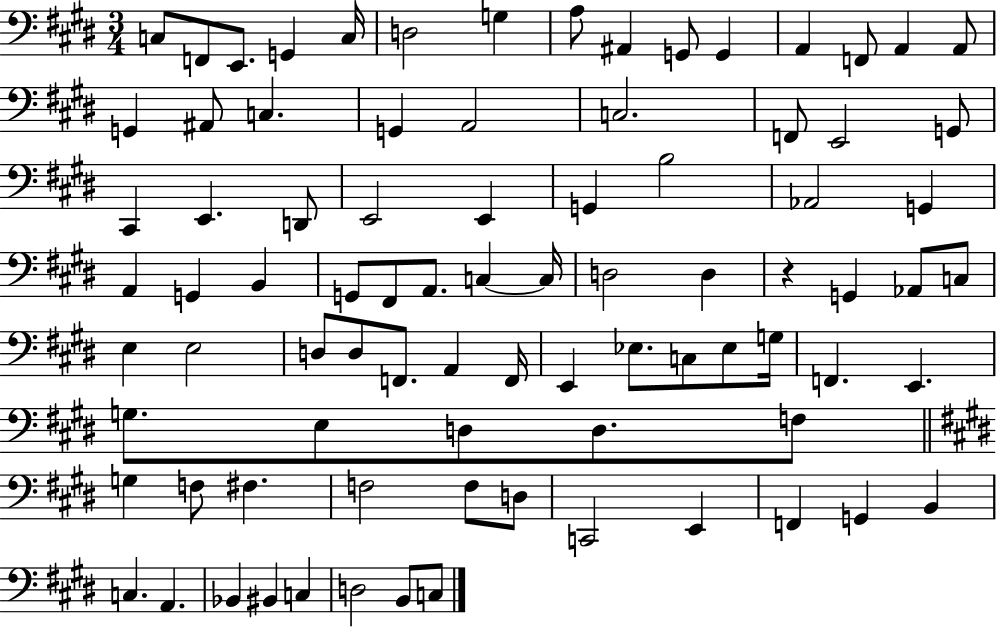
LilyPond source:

{
  \clef bass
  \numericTimeSignature
  \time 3/4
  \key e \major
  c8 f,8 e,8. g,4 c16 | d2 g4 | a8 ais,4 g,8 g,4 | a,4 f,8 a,4 a,8 | \break g,4 ais,8 c4. | g,4 a,2 | c2. | f,8 e,2 g,8 | \break cis,4 e,4. d,8 | e,2 e,4 | g,4 b2 | aes,2 g,4 | \break a,4 g,4 b,4 | g,8 fis,8 a,8. c4~ c16 | d2 d4 | r4 g,4 aes,8 c8 | \break e4 e2 | d8 d8 f,8. a,4 f,16 | e,4 ees8. c8 ees8 g16 | f,4. e,4. | \break g8. e8 d8 d8. f8 | \bar "||" \break \key e \major g4 f8 fis4. | f2 f8 d8 | c,2 e,4 | f,4 g,4 b,4 | \break c4. a,4. | bes,4 bis,4 c4 | d2 b,8 c8 | \bar "|."
}